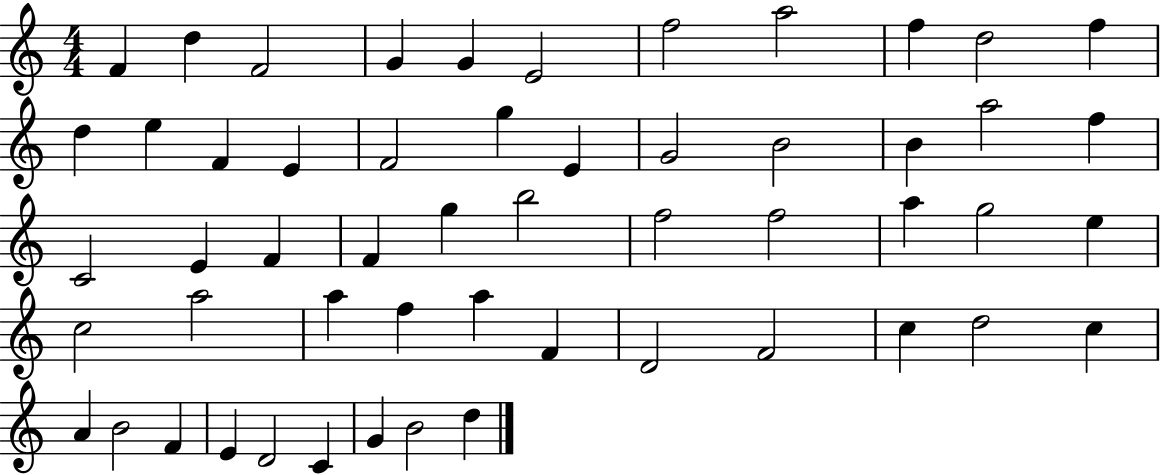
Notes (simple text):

F4/q D5/q F4/h G4/q G4/q E4/h F5/h A5/h F5/q D5/h F5/q D5/q E5/q F4/q E4/q F4/h G5/q E4/q G4/h B4/h B4/q A5/h F5/q C4/h E4/q F4/q F4/q G5/q B5/h F5/h F5/h A5/q G5/h E5/q C5/h A5/h A5/q F5/q A5/q F4/q D4/h F4/h C5/q D5/h C5/q A4/q B4/h F4/q E4/q D4/h C4/q G4/q B4/h D5/q